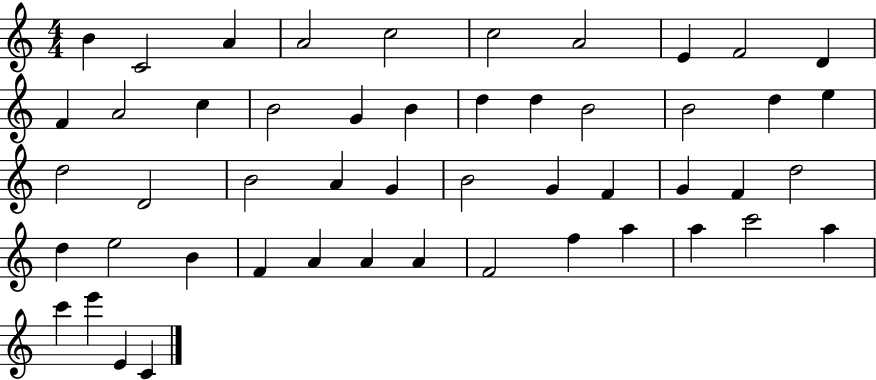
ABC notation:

X:1
T:
M:4/4
L:1/8
K:C
B2 C4 A2 | A4 c4 | c4 A4 | E2 F4 D2 |
F2 A4 c2 | B4 G2 B2 | d2 d2 B4 | B4 d2 e2 |
d4 D4 | B4 A2 G2 | B4 G2 F2 | G2 F2 d4 |
d2 e4 B2 | F2 A2 A2 A2 | F4 f2 a2 | a2 c'4 a2 |
c'2 e'2 E2 C2 |]